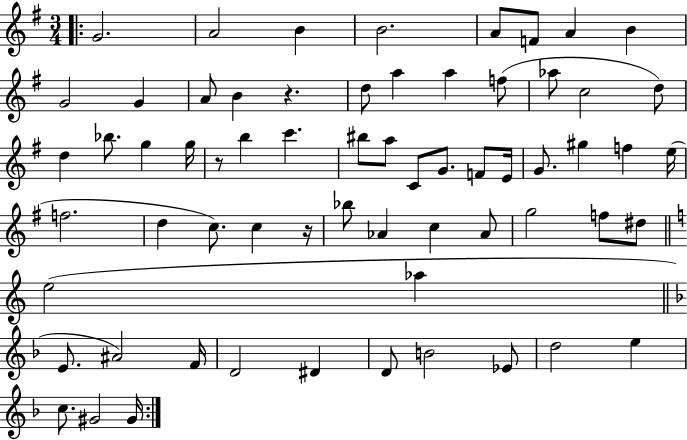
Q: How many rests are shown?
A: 3